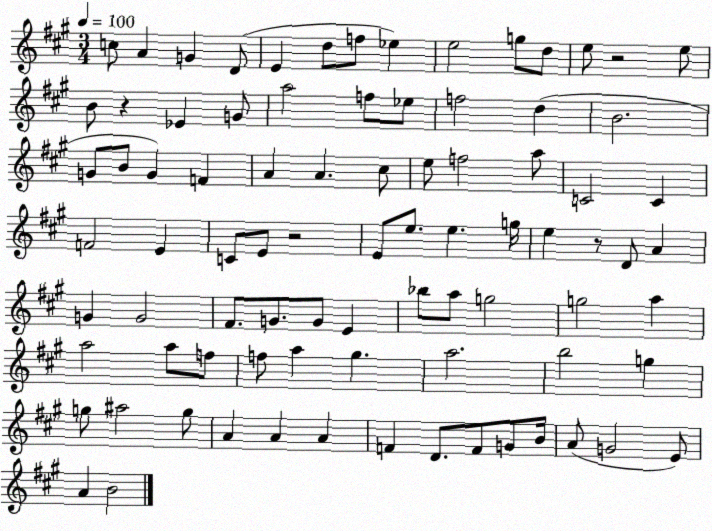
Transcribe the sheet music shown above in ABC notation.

X:1
T:
M:3/4
L:1/8
Q:1/4=100
K:A
=c A2 =G2 (D | E2 d =f _e2) | e4 =g d | e z4 e |
B z2 _E2 =G | a4 =f _e | =f4 (d2 | B6 |
=G B =G2) =F2 | A2 A3 c | e =f4 a | =C4 =C2 |
=F4 E2 | =C E z4 | E e3/2 e3 =g/2 | e2 z D A2 |
=G2 =G4 | F3/2 =G3/2 =G E2 | _b a =g4 | =g4 a2 |
a4 a =f | =f a2 g3 | a6 | b4 =g2 |
=g ^a4 =g | A2 A2 A2 | =F2 D3/2 =F =G B/2 | (A =G4 E) |
A2 B4 |]